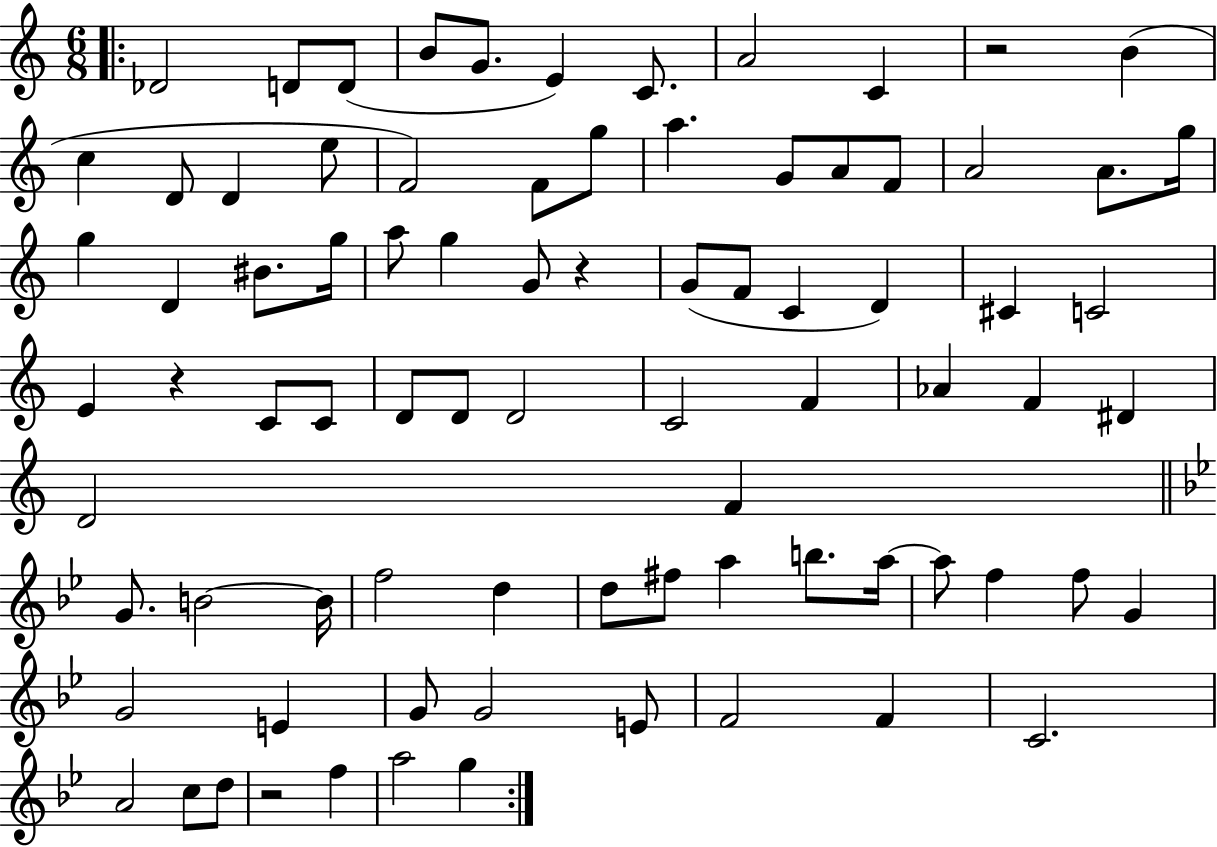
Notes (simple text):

Db4/h D4/e D4/e B4/e G4/e. E4/q C4/e. A4/h C4/q R/h B4/q C5/q D4/e D4/q E5/e F4/h F4/e G5/e A5/q. G4/e A4/e F4/e A4/h A4/e. G5/s G5/q D4/q B#4/e. G5/s A5/e G5/q G4/e R/q G4/e F4/e C4/q D4/q C#4/q C4/h E4/q R/q C4/e C4/e D4/e D4/e D4/h C4/h F4/q Ab4/q F4/q D#4/q D4/h F4/q G4/e. B4/h B4/s F5/h D5/q D5/e F#5/e A5/q B5/e. A5/s A5/e F5/q F5/e G4/q G4/h E4/q G4/e G4/h E4/e F4/h F4/q C4/h. A4/h C5/e D5/e R/h F5/q A5/h G5/q